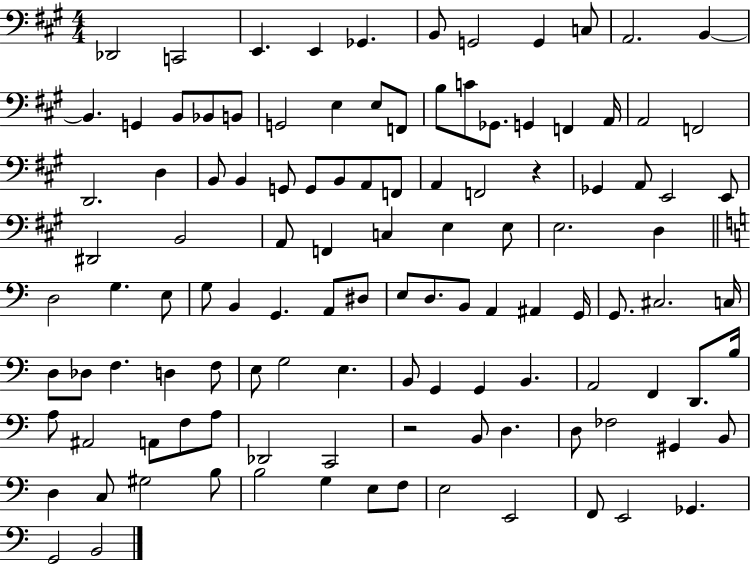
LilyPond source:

{
  \clef bass
  \numericTimeSignature
  \time 4/4
  \key a \major
  des,2 c,2 | e,4. e,4 ges,4. | b,8 g,2 g,4 c8 | a,2. b,4~ | \break b,4. g,4 b,8 bes,8 b,8 | g,2 e4 e8 f,8 | b8 c'8 ges,8. g,4 f,4 a,16 | a,2 f,2 | \break d,2. d4 | b,8 b,4 g,8 g,8 b,8 a,8 f,8 | a,4 f,2 r4 | ges,4 a,8 e,2 e,8 | \break dis,2 b,2 | a,8 f,4 c4 e4 e8 | e2. d4 | \bar "||" \break \key a \minor d2 g4. e8 | g8 b,4 g,4. a,8 dis8 | e8 d8. b,8 a,4 ais,4 g,16 | g,8. cis2. c16 | \break d8 des8 f4. d4 f8 | e8 g2 e4. | b,8 g,4 g,4 b,4. | a,2 f,4 d,8. b16 | \break a8 ais,2 a,8 f8 a8 | des,2 c,2 | r2 b,8 d4. | d8 fes2 gis,4 b,8 | \break d4 c8 gis2 b8 | b2 g4 e8 f8 | e2 e,2 | f,8 e,2 ges,4. | \break g,2 b,2 | \bar "|."
}